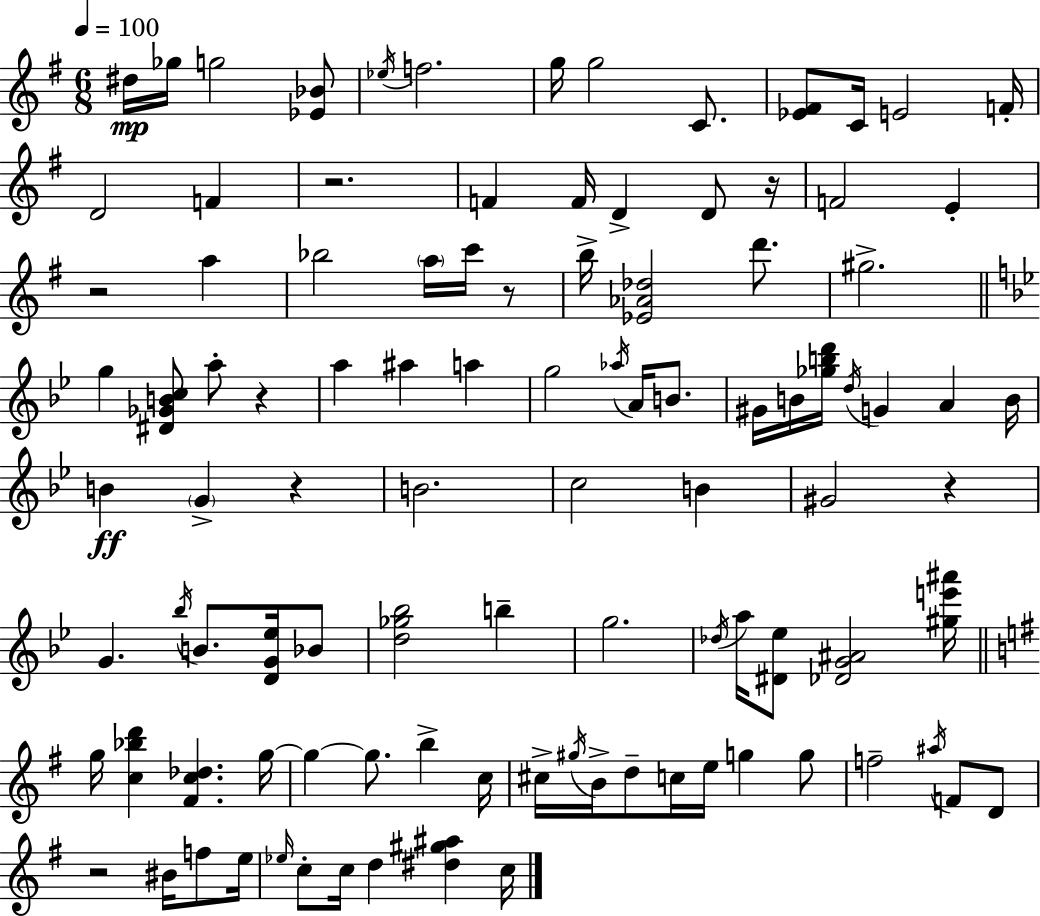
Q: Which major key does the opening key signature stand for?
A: G major